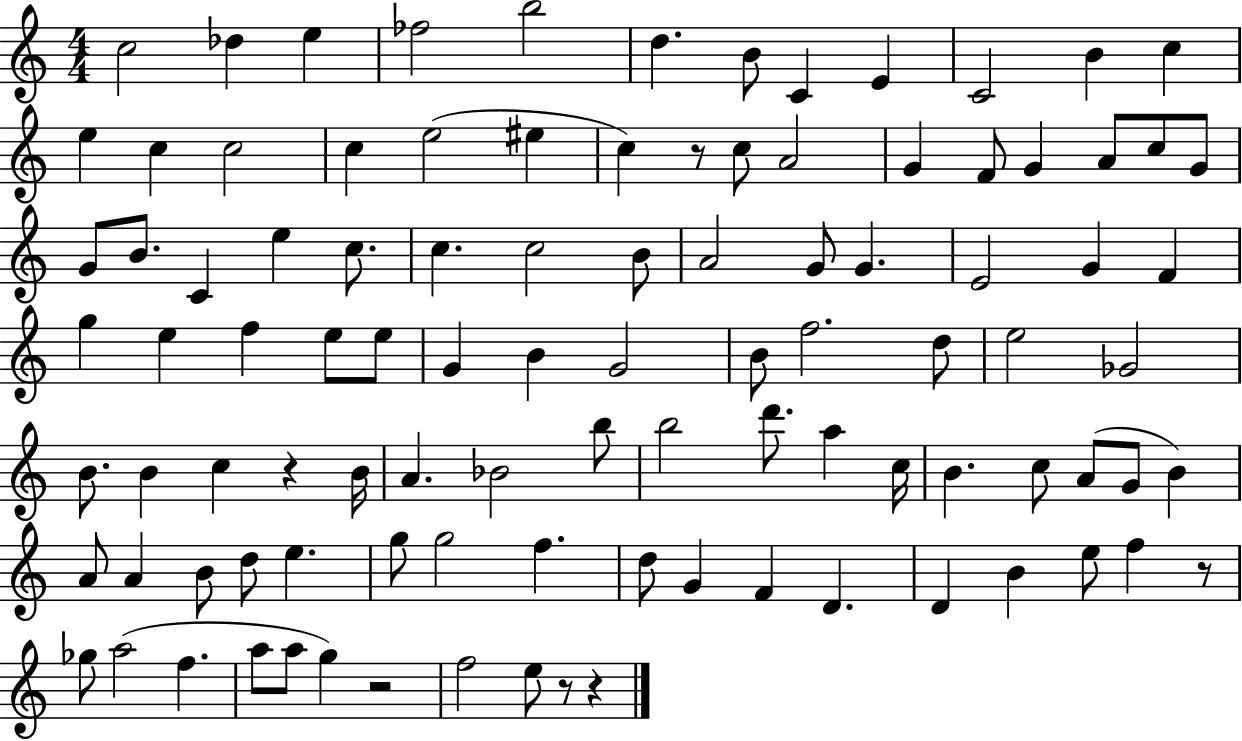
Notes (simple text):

C5/h Db5/q E5/q Fb5/h B5/h D5/q. B4/e C4/q E4/q C4/h B4/q C5/q E5/q C5/q C5/h C5/q E5/h E#5/q C5/q R/e C5/e A4/h G4/q F4/e G4/q A4/e C5/e G4/e G4/e B4/e. C4/q E5/q C5/e. C5/q. C5/h B4/e A4/h G4/e G4/q. E4/h G4/q F4/q G5/q E5/q F5/q E5/e E5/e G4/q B4/q G4/h B4/e F5/h. D5/e E5/h Gb4/h B4/e. B4/q C5/q R/q B4/s A4/q. Bb4/h B5/e B5/h D6/e. A5/q C5/s B4/q. C5/e A4/e G4/e B4/q A4/e A4/q B4/e D5/e E5/q. G5/e G5/h F5/q. D5/e G4/q F4/q D4/q. D4/q B4/q E5/e F5/q R/e Gb5/e A5/h F5/q. A5/e A5/e G5/q R/h F5/h E5/e R/e R/q